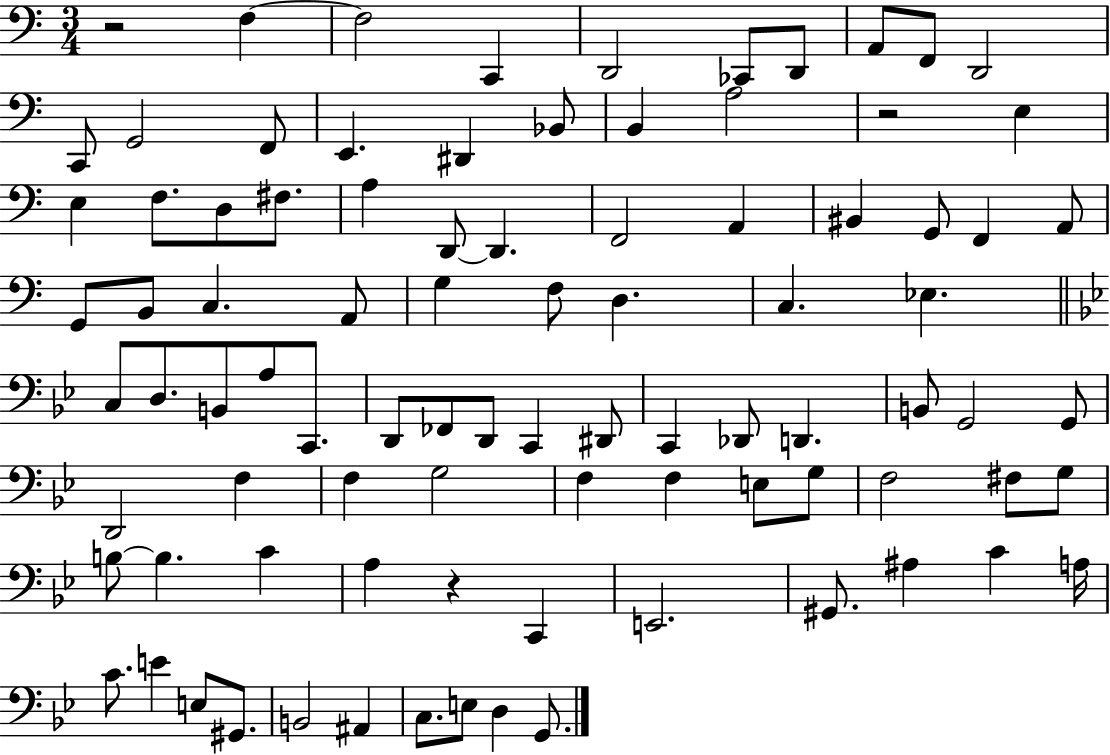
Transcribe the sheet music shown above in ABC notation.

X:1
T:
M:3/4
L:1/8
K:C clef=bass
z4 F,2- | F,4 C,,2 | D,,4 _C,, D,, | A,, F,, D,,4 |
C,, G,,4 F,, | E,,3 ^D,,2 _B,, | B,,2 A,4 | z4 E,2 |
E,2 F,3/2 D, ^F,3/2 | A,2 D,,- D,,3 | F,,4 A,,2 | ^B,,2 G,, F,,2 A,, |
G,, B,, C,3 A,, | G,2 F, D,3 | C,3 _E,3 ||
K:Bb clef=bass
C, D,3/2 =B,, A, C,,3/2 | D,, _F,, D,, C,,2 ^D,, | C,,2 _D,, =D,,3 | =B,, G,,4 G,, |
D,,4 F,2 | F,2 G,4 | F,2 F,2 =E, G, | F,4 ^F, G, |
=B,- =B,3 C2 | A,2 z2 C,,2 | =E,,6 | ^G,,3/2 ^A,2 C2 =A,/2 |
C3/2 =E2 =E, ^G,,3/2 | =B,,4 ^A,,2 | C,3/2 =E, D,2 G,,3/2 |]